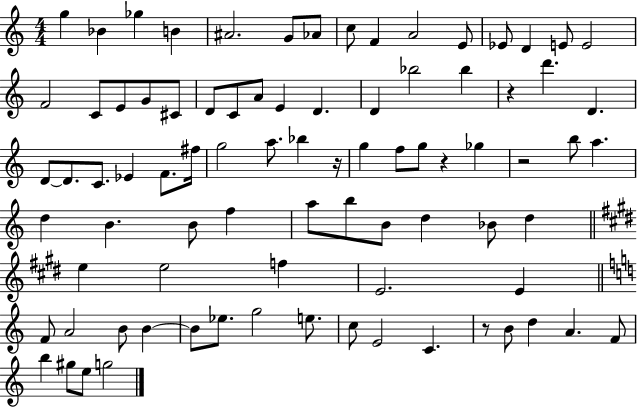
X:1
T:
M:4/4
L:1/8
K:C
g2 _B2 _g2 =B2 | ^A6 G _A | c F2 A4 E | _E D2 =E =E4 |
F4 C E G ^C | D C A E2 D3 | D2 _b4 _b2 | z2 d'3 D3 |
D- D3/2 C3/2 _E2 F3/2 ^f/2 | g4 a3/2 _b2 z/2 | g2 f g z2 _g2 | z4 b a3 |
d2 B3 B f2 | a b B d2 _B d2 ||
K:E
e2 e4 =f2 | E6 E2 ||
K:Am
F A4 B B2- | B _e3/2 g4 =e3/2 | c E4 C3 | z B d2 A3 F |
b2 ^g e =g4 |]